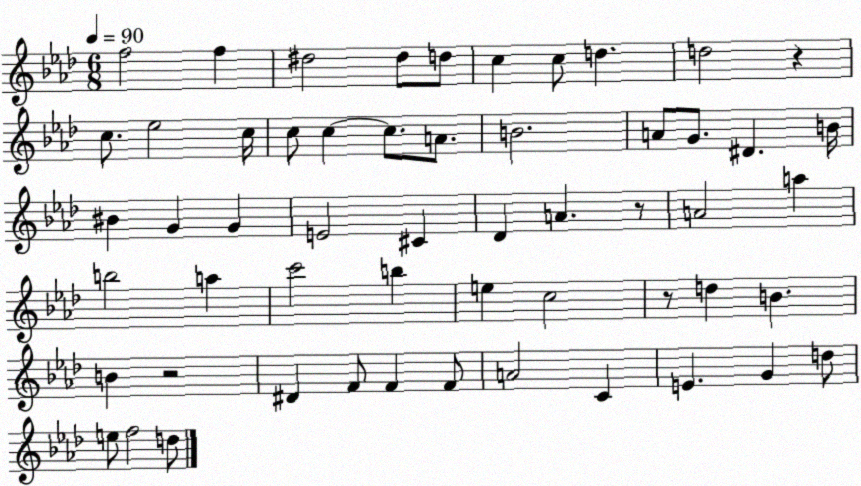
X:1
T:
M:6/8
L:1/8
Q:1/4=90
K:Ab
f4 f2 | ^d4 ^d =d | c2 c =d3 | =d4 z2 |
c3/2 e4 c/2 | c c2- c3/2 =A3/2 | =B6 | =A G3/2 ^D3 =B/2 |
^B2 G2 G2 | =E4 ^C2 | D2 =A3 z | =A4 =a2 |
=b4 =a2 | c'4 =b2 | =e2 c4 | z =d2 =B3 |
=B2 z4 | ^D2 F F2 F | =A4 C2 | =E3 G2 =d |
=e f4 =d |]